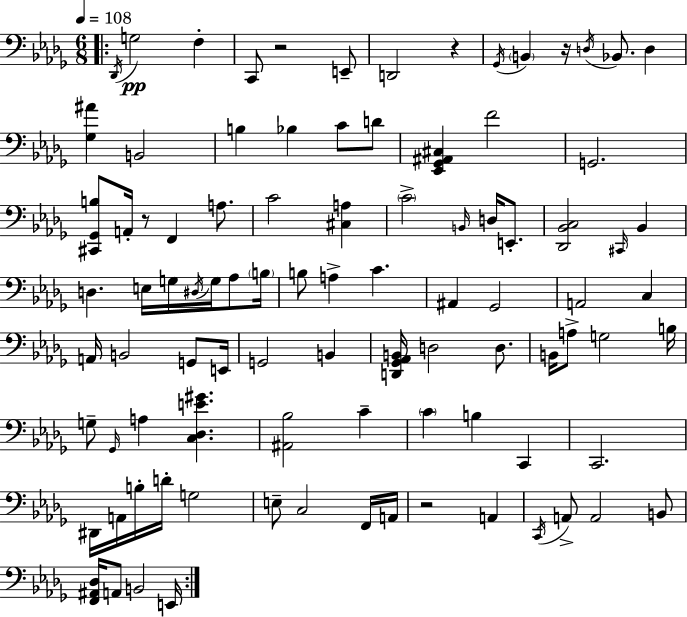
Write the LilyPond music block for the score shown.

{
  \clef bass
  \numericTimeSignature
  \time 6/8
  \key bes \minor
  \tempo 4 = 108
  \repeat volta 2 { \bar ".|:" \acciaccatura { des,16 }\pp g2 f4-. | c,8 r2 e,8-- | d,2 r4 | \acciaccatura { ges,16 } \parenthesize b,4 r16 \acciaccatura { d16 } bes,8. d4 | \break <ges ais'>4 b,2 | b4 bes4 c'8 d'8 | <ees, ges, ais, cis>4 f'2 | g,2. | \break <cis, ges, b>8 a,16-. r8 f,4 a8. | c'2 <cis a>4 | \parenthesize c'2-> \grace { b,16 } d16 e,8.-. | <des, bes, c>2 \grace { cis,16 } bes,4 | \break d4. e16 g16 \acciaccatura { dis16 } g16 aes8 \parenthesize b16 | b8 a4-> c'4. | ais,4 ges,2 | a,2 c4 | \break a,16 b,2 g,8 e,16 | g,2 b,4 | <d, ges, aes, b,>16 d2 d8. | b,16 a8-> g2 b16 | \break g8-- \grace { ges,16 } a4 <c des e' gis'>4. | <ais, bes>2 c'4-- | \parenthesize c'4 b4 c,4 | c,2. | \break dis,16 a,16 b16-. d'16-. g2 | e8-- c2 f,16 a,16 | r2 a,4 | \acciaccatura { c,16 } a,8-> a,2 b,8 | \break <f, ais, des>16 a,8 b,2 e,16 | }
}